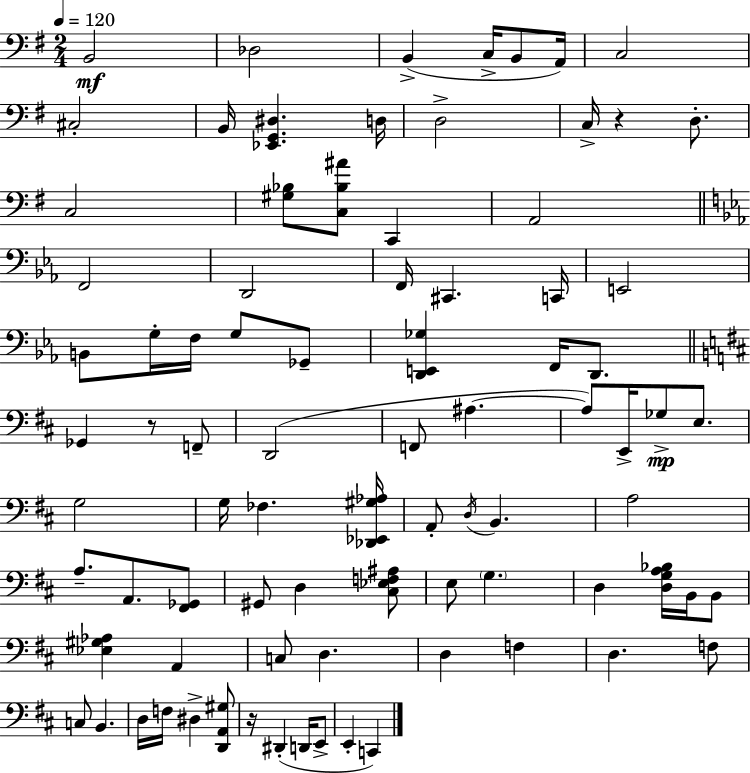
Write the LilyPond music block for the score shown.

{
  \clef bass
  \numericTimeSignature
  \time 2/4
  \key g \major
  \tempo 4 = 120
  b,2\mf | des2 | b,4->( c16-> b,8 a,16) | c2 | \break cis2-. | b,16 <ees, g, dis>4. d16 | d2-> | c16-> r4 d8.-. | \break c2 | <gis bes>8 <c bes ais'>8 c,4 | a,2 | \bar "||" \break \key c \minor f,2 | d,2 | f,16 cis,4. c,16 | e,2 | \break b,8 g16-. f16 g8 ges,8-- | <d, e, ges>4 f,16 d,8. | \bar "||" \break \key d \major ges,4 r8 f,8-- | d,2( | f,8 ais4.~ | ais8) e,16-> ges8->\mp e8. | \break g2 | g16 fes4. <des, ees, gis aes>16 | a,8-. \acciaccatura { d16 } b,4. | a2 | \break a8.-- a,8. <fis, ges,>8 | gis,8 d4 <cis ees f ais>8 | e8 \parenthesize g4. | d4 <d g a bes>16 b,16 b,8 | \break <ees gis aes>4 a,4 | c8 d4. | d4 f4 | d4. f8 | \break c8 b,4. | d16 f16 dis4-> <d, a, gis>8 | r16 dis,4-.( d,16 e,8-> | e,4-. c,4) | \break \bar "|."
}